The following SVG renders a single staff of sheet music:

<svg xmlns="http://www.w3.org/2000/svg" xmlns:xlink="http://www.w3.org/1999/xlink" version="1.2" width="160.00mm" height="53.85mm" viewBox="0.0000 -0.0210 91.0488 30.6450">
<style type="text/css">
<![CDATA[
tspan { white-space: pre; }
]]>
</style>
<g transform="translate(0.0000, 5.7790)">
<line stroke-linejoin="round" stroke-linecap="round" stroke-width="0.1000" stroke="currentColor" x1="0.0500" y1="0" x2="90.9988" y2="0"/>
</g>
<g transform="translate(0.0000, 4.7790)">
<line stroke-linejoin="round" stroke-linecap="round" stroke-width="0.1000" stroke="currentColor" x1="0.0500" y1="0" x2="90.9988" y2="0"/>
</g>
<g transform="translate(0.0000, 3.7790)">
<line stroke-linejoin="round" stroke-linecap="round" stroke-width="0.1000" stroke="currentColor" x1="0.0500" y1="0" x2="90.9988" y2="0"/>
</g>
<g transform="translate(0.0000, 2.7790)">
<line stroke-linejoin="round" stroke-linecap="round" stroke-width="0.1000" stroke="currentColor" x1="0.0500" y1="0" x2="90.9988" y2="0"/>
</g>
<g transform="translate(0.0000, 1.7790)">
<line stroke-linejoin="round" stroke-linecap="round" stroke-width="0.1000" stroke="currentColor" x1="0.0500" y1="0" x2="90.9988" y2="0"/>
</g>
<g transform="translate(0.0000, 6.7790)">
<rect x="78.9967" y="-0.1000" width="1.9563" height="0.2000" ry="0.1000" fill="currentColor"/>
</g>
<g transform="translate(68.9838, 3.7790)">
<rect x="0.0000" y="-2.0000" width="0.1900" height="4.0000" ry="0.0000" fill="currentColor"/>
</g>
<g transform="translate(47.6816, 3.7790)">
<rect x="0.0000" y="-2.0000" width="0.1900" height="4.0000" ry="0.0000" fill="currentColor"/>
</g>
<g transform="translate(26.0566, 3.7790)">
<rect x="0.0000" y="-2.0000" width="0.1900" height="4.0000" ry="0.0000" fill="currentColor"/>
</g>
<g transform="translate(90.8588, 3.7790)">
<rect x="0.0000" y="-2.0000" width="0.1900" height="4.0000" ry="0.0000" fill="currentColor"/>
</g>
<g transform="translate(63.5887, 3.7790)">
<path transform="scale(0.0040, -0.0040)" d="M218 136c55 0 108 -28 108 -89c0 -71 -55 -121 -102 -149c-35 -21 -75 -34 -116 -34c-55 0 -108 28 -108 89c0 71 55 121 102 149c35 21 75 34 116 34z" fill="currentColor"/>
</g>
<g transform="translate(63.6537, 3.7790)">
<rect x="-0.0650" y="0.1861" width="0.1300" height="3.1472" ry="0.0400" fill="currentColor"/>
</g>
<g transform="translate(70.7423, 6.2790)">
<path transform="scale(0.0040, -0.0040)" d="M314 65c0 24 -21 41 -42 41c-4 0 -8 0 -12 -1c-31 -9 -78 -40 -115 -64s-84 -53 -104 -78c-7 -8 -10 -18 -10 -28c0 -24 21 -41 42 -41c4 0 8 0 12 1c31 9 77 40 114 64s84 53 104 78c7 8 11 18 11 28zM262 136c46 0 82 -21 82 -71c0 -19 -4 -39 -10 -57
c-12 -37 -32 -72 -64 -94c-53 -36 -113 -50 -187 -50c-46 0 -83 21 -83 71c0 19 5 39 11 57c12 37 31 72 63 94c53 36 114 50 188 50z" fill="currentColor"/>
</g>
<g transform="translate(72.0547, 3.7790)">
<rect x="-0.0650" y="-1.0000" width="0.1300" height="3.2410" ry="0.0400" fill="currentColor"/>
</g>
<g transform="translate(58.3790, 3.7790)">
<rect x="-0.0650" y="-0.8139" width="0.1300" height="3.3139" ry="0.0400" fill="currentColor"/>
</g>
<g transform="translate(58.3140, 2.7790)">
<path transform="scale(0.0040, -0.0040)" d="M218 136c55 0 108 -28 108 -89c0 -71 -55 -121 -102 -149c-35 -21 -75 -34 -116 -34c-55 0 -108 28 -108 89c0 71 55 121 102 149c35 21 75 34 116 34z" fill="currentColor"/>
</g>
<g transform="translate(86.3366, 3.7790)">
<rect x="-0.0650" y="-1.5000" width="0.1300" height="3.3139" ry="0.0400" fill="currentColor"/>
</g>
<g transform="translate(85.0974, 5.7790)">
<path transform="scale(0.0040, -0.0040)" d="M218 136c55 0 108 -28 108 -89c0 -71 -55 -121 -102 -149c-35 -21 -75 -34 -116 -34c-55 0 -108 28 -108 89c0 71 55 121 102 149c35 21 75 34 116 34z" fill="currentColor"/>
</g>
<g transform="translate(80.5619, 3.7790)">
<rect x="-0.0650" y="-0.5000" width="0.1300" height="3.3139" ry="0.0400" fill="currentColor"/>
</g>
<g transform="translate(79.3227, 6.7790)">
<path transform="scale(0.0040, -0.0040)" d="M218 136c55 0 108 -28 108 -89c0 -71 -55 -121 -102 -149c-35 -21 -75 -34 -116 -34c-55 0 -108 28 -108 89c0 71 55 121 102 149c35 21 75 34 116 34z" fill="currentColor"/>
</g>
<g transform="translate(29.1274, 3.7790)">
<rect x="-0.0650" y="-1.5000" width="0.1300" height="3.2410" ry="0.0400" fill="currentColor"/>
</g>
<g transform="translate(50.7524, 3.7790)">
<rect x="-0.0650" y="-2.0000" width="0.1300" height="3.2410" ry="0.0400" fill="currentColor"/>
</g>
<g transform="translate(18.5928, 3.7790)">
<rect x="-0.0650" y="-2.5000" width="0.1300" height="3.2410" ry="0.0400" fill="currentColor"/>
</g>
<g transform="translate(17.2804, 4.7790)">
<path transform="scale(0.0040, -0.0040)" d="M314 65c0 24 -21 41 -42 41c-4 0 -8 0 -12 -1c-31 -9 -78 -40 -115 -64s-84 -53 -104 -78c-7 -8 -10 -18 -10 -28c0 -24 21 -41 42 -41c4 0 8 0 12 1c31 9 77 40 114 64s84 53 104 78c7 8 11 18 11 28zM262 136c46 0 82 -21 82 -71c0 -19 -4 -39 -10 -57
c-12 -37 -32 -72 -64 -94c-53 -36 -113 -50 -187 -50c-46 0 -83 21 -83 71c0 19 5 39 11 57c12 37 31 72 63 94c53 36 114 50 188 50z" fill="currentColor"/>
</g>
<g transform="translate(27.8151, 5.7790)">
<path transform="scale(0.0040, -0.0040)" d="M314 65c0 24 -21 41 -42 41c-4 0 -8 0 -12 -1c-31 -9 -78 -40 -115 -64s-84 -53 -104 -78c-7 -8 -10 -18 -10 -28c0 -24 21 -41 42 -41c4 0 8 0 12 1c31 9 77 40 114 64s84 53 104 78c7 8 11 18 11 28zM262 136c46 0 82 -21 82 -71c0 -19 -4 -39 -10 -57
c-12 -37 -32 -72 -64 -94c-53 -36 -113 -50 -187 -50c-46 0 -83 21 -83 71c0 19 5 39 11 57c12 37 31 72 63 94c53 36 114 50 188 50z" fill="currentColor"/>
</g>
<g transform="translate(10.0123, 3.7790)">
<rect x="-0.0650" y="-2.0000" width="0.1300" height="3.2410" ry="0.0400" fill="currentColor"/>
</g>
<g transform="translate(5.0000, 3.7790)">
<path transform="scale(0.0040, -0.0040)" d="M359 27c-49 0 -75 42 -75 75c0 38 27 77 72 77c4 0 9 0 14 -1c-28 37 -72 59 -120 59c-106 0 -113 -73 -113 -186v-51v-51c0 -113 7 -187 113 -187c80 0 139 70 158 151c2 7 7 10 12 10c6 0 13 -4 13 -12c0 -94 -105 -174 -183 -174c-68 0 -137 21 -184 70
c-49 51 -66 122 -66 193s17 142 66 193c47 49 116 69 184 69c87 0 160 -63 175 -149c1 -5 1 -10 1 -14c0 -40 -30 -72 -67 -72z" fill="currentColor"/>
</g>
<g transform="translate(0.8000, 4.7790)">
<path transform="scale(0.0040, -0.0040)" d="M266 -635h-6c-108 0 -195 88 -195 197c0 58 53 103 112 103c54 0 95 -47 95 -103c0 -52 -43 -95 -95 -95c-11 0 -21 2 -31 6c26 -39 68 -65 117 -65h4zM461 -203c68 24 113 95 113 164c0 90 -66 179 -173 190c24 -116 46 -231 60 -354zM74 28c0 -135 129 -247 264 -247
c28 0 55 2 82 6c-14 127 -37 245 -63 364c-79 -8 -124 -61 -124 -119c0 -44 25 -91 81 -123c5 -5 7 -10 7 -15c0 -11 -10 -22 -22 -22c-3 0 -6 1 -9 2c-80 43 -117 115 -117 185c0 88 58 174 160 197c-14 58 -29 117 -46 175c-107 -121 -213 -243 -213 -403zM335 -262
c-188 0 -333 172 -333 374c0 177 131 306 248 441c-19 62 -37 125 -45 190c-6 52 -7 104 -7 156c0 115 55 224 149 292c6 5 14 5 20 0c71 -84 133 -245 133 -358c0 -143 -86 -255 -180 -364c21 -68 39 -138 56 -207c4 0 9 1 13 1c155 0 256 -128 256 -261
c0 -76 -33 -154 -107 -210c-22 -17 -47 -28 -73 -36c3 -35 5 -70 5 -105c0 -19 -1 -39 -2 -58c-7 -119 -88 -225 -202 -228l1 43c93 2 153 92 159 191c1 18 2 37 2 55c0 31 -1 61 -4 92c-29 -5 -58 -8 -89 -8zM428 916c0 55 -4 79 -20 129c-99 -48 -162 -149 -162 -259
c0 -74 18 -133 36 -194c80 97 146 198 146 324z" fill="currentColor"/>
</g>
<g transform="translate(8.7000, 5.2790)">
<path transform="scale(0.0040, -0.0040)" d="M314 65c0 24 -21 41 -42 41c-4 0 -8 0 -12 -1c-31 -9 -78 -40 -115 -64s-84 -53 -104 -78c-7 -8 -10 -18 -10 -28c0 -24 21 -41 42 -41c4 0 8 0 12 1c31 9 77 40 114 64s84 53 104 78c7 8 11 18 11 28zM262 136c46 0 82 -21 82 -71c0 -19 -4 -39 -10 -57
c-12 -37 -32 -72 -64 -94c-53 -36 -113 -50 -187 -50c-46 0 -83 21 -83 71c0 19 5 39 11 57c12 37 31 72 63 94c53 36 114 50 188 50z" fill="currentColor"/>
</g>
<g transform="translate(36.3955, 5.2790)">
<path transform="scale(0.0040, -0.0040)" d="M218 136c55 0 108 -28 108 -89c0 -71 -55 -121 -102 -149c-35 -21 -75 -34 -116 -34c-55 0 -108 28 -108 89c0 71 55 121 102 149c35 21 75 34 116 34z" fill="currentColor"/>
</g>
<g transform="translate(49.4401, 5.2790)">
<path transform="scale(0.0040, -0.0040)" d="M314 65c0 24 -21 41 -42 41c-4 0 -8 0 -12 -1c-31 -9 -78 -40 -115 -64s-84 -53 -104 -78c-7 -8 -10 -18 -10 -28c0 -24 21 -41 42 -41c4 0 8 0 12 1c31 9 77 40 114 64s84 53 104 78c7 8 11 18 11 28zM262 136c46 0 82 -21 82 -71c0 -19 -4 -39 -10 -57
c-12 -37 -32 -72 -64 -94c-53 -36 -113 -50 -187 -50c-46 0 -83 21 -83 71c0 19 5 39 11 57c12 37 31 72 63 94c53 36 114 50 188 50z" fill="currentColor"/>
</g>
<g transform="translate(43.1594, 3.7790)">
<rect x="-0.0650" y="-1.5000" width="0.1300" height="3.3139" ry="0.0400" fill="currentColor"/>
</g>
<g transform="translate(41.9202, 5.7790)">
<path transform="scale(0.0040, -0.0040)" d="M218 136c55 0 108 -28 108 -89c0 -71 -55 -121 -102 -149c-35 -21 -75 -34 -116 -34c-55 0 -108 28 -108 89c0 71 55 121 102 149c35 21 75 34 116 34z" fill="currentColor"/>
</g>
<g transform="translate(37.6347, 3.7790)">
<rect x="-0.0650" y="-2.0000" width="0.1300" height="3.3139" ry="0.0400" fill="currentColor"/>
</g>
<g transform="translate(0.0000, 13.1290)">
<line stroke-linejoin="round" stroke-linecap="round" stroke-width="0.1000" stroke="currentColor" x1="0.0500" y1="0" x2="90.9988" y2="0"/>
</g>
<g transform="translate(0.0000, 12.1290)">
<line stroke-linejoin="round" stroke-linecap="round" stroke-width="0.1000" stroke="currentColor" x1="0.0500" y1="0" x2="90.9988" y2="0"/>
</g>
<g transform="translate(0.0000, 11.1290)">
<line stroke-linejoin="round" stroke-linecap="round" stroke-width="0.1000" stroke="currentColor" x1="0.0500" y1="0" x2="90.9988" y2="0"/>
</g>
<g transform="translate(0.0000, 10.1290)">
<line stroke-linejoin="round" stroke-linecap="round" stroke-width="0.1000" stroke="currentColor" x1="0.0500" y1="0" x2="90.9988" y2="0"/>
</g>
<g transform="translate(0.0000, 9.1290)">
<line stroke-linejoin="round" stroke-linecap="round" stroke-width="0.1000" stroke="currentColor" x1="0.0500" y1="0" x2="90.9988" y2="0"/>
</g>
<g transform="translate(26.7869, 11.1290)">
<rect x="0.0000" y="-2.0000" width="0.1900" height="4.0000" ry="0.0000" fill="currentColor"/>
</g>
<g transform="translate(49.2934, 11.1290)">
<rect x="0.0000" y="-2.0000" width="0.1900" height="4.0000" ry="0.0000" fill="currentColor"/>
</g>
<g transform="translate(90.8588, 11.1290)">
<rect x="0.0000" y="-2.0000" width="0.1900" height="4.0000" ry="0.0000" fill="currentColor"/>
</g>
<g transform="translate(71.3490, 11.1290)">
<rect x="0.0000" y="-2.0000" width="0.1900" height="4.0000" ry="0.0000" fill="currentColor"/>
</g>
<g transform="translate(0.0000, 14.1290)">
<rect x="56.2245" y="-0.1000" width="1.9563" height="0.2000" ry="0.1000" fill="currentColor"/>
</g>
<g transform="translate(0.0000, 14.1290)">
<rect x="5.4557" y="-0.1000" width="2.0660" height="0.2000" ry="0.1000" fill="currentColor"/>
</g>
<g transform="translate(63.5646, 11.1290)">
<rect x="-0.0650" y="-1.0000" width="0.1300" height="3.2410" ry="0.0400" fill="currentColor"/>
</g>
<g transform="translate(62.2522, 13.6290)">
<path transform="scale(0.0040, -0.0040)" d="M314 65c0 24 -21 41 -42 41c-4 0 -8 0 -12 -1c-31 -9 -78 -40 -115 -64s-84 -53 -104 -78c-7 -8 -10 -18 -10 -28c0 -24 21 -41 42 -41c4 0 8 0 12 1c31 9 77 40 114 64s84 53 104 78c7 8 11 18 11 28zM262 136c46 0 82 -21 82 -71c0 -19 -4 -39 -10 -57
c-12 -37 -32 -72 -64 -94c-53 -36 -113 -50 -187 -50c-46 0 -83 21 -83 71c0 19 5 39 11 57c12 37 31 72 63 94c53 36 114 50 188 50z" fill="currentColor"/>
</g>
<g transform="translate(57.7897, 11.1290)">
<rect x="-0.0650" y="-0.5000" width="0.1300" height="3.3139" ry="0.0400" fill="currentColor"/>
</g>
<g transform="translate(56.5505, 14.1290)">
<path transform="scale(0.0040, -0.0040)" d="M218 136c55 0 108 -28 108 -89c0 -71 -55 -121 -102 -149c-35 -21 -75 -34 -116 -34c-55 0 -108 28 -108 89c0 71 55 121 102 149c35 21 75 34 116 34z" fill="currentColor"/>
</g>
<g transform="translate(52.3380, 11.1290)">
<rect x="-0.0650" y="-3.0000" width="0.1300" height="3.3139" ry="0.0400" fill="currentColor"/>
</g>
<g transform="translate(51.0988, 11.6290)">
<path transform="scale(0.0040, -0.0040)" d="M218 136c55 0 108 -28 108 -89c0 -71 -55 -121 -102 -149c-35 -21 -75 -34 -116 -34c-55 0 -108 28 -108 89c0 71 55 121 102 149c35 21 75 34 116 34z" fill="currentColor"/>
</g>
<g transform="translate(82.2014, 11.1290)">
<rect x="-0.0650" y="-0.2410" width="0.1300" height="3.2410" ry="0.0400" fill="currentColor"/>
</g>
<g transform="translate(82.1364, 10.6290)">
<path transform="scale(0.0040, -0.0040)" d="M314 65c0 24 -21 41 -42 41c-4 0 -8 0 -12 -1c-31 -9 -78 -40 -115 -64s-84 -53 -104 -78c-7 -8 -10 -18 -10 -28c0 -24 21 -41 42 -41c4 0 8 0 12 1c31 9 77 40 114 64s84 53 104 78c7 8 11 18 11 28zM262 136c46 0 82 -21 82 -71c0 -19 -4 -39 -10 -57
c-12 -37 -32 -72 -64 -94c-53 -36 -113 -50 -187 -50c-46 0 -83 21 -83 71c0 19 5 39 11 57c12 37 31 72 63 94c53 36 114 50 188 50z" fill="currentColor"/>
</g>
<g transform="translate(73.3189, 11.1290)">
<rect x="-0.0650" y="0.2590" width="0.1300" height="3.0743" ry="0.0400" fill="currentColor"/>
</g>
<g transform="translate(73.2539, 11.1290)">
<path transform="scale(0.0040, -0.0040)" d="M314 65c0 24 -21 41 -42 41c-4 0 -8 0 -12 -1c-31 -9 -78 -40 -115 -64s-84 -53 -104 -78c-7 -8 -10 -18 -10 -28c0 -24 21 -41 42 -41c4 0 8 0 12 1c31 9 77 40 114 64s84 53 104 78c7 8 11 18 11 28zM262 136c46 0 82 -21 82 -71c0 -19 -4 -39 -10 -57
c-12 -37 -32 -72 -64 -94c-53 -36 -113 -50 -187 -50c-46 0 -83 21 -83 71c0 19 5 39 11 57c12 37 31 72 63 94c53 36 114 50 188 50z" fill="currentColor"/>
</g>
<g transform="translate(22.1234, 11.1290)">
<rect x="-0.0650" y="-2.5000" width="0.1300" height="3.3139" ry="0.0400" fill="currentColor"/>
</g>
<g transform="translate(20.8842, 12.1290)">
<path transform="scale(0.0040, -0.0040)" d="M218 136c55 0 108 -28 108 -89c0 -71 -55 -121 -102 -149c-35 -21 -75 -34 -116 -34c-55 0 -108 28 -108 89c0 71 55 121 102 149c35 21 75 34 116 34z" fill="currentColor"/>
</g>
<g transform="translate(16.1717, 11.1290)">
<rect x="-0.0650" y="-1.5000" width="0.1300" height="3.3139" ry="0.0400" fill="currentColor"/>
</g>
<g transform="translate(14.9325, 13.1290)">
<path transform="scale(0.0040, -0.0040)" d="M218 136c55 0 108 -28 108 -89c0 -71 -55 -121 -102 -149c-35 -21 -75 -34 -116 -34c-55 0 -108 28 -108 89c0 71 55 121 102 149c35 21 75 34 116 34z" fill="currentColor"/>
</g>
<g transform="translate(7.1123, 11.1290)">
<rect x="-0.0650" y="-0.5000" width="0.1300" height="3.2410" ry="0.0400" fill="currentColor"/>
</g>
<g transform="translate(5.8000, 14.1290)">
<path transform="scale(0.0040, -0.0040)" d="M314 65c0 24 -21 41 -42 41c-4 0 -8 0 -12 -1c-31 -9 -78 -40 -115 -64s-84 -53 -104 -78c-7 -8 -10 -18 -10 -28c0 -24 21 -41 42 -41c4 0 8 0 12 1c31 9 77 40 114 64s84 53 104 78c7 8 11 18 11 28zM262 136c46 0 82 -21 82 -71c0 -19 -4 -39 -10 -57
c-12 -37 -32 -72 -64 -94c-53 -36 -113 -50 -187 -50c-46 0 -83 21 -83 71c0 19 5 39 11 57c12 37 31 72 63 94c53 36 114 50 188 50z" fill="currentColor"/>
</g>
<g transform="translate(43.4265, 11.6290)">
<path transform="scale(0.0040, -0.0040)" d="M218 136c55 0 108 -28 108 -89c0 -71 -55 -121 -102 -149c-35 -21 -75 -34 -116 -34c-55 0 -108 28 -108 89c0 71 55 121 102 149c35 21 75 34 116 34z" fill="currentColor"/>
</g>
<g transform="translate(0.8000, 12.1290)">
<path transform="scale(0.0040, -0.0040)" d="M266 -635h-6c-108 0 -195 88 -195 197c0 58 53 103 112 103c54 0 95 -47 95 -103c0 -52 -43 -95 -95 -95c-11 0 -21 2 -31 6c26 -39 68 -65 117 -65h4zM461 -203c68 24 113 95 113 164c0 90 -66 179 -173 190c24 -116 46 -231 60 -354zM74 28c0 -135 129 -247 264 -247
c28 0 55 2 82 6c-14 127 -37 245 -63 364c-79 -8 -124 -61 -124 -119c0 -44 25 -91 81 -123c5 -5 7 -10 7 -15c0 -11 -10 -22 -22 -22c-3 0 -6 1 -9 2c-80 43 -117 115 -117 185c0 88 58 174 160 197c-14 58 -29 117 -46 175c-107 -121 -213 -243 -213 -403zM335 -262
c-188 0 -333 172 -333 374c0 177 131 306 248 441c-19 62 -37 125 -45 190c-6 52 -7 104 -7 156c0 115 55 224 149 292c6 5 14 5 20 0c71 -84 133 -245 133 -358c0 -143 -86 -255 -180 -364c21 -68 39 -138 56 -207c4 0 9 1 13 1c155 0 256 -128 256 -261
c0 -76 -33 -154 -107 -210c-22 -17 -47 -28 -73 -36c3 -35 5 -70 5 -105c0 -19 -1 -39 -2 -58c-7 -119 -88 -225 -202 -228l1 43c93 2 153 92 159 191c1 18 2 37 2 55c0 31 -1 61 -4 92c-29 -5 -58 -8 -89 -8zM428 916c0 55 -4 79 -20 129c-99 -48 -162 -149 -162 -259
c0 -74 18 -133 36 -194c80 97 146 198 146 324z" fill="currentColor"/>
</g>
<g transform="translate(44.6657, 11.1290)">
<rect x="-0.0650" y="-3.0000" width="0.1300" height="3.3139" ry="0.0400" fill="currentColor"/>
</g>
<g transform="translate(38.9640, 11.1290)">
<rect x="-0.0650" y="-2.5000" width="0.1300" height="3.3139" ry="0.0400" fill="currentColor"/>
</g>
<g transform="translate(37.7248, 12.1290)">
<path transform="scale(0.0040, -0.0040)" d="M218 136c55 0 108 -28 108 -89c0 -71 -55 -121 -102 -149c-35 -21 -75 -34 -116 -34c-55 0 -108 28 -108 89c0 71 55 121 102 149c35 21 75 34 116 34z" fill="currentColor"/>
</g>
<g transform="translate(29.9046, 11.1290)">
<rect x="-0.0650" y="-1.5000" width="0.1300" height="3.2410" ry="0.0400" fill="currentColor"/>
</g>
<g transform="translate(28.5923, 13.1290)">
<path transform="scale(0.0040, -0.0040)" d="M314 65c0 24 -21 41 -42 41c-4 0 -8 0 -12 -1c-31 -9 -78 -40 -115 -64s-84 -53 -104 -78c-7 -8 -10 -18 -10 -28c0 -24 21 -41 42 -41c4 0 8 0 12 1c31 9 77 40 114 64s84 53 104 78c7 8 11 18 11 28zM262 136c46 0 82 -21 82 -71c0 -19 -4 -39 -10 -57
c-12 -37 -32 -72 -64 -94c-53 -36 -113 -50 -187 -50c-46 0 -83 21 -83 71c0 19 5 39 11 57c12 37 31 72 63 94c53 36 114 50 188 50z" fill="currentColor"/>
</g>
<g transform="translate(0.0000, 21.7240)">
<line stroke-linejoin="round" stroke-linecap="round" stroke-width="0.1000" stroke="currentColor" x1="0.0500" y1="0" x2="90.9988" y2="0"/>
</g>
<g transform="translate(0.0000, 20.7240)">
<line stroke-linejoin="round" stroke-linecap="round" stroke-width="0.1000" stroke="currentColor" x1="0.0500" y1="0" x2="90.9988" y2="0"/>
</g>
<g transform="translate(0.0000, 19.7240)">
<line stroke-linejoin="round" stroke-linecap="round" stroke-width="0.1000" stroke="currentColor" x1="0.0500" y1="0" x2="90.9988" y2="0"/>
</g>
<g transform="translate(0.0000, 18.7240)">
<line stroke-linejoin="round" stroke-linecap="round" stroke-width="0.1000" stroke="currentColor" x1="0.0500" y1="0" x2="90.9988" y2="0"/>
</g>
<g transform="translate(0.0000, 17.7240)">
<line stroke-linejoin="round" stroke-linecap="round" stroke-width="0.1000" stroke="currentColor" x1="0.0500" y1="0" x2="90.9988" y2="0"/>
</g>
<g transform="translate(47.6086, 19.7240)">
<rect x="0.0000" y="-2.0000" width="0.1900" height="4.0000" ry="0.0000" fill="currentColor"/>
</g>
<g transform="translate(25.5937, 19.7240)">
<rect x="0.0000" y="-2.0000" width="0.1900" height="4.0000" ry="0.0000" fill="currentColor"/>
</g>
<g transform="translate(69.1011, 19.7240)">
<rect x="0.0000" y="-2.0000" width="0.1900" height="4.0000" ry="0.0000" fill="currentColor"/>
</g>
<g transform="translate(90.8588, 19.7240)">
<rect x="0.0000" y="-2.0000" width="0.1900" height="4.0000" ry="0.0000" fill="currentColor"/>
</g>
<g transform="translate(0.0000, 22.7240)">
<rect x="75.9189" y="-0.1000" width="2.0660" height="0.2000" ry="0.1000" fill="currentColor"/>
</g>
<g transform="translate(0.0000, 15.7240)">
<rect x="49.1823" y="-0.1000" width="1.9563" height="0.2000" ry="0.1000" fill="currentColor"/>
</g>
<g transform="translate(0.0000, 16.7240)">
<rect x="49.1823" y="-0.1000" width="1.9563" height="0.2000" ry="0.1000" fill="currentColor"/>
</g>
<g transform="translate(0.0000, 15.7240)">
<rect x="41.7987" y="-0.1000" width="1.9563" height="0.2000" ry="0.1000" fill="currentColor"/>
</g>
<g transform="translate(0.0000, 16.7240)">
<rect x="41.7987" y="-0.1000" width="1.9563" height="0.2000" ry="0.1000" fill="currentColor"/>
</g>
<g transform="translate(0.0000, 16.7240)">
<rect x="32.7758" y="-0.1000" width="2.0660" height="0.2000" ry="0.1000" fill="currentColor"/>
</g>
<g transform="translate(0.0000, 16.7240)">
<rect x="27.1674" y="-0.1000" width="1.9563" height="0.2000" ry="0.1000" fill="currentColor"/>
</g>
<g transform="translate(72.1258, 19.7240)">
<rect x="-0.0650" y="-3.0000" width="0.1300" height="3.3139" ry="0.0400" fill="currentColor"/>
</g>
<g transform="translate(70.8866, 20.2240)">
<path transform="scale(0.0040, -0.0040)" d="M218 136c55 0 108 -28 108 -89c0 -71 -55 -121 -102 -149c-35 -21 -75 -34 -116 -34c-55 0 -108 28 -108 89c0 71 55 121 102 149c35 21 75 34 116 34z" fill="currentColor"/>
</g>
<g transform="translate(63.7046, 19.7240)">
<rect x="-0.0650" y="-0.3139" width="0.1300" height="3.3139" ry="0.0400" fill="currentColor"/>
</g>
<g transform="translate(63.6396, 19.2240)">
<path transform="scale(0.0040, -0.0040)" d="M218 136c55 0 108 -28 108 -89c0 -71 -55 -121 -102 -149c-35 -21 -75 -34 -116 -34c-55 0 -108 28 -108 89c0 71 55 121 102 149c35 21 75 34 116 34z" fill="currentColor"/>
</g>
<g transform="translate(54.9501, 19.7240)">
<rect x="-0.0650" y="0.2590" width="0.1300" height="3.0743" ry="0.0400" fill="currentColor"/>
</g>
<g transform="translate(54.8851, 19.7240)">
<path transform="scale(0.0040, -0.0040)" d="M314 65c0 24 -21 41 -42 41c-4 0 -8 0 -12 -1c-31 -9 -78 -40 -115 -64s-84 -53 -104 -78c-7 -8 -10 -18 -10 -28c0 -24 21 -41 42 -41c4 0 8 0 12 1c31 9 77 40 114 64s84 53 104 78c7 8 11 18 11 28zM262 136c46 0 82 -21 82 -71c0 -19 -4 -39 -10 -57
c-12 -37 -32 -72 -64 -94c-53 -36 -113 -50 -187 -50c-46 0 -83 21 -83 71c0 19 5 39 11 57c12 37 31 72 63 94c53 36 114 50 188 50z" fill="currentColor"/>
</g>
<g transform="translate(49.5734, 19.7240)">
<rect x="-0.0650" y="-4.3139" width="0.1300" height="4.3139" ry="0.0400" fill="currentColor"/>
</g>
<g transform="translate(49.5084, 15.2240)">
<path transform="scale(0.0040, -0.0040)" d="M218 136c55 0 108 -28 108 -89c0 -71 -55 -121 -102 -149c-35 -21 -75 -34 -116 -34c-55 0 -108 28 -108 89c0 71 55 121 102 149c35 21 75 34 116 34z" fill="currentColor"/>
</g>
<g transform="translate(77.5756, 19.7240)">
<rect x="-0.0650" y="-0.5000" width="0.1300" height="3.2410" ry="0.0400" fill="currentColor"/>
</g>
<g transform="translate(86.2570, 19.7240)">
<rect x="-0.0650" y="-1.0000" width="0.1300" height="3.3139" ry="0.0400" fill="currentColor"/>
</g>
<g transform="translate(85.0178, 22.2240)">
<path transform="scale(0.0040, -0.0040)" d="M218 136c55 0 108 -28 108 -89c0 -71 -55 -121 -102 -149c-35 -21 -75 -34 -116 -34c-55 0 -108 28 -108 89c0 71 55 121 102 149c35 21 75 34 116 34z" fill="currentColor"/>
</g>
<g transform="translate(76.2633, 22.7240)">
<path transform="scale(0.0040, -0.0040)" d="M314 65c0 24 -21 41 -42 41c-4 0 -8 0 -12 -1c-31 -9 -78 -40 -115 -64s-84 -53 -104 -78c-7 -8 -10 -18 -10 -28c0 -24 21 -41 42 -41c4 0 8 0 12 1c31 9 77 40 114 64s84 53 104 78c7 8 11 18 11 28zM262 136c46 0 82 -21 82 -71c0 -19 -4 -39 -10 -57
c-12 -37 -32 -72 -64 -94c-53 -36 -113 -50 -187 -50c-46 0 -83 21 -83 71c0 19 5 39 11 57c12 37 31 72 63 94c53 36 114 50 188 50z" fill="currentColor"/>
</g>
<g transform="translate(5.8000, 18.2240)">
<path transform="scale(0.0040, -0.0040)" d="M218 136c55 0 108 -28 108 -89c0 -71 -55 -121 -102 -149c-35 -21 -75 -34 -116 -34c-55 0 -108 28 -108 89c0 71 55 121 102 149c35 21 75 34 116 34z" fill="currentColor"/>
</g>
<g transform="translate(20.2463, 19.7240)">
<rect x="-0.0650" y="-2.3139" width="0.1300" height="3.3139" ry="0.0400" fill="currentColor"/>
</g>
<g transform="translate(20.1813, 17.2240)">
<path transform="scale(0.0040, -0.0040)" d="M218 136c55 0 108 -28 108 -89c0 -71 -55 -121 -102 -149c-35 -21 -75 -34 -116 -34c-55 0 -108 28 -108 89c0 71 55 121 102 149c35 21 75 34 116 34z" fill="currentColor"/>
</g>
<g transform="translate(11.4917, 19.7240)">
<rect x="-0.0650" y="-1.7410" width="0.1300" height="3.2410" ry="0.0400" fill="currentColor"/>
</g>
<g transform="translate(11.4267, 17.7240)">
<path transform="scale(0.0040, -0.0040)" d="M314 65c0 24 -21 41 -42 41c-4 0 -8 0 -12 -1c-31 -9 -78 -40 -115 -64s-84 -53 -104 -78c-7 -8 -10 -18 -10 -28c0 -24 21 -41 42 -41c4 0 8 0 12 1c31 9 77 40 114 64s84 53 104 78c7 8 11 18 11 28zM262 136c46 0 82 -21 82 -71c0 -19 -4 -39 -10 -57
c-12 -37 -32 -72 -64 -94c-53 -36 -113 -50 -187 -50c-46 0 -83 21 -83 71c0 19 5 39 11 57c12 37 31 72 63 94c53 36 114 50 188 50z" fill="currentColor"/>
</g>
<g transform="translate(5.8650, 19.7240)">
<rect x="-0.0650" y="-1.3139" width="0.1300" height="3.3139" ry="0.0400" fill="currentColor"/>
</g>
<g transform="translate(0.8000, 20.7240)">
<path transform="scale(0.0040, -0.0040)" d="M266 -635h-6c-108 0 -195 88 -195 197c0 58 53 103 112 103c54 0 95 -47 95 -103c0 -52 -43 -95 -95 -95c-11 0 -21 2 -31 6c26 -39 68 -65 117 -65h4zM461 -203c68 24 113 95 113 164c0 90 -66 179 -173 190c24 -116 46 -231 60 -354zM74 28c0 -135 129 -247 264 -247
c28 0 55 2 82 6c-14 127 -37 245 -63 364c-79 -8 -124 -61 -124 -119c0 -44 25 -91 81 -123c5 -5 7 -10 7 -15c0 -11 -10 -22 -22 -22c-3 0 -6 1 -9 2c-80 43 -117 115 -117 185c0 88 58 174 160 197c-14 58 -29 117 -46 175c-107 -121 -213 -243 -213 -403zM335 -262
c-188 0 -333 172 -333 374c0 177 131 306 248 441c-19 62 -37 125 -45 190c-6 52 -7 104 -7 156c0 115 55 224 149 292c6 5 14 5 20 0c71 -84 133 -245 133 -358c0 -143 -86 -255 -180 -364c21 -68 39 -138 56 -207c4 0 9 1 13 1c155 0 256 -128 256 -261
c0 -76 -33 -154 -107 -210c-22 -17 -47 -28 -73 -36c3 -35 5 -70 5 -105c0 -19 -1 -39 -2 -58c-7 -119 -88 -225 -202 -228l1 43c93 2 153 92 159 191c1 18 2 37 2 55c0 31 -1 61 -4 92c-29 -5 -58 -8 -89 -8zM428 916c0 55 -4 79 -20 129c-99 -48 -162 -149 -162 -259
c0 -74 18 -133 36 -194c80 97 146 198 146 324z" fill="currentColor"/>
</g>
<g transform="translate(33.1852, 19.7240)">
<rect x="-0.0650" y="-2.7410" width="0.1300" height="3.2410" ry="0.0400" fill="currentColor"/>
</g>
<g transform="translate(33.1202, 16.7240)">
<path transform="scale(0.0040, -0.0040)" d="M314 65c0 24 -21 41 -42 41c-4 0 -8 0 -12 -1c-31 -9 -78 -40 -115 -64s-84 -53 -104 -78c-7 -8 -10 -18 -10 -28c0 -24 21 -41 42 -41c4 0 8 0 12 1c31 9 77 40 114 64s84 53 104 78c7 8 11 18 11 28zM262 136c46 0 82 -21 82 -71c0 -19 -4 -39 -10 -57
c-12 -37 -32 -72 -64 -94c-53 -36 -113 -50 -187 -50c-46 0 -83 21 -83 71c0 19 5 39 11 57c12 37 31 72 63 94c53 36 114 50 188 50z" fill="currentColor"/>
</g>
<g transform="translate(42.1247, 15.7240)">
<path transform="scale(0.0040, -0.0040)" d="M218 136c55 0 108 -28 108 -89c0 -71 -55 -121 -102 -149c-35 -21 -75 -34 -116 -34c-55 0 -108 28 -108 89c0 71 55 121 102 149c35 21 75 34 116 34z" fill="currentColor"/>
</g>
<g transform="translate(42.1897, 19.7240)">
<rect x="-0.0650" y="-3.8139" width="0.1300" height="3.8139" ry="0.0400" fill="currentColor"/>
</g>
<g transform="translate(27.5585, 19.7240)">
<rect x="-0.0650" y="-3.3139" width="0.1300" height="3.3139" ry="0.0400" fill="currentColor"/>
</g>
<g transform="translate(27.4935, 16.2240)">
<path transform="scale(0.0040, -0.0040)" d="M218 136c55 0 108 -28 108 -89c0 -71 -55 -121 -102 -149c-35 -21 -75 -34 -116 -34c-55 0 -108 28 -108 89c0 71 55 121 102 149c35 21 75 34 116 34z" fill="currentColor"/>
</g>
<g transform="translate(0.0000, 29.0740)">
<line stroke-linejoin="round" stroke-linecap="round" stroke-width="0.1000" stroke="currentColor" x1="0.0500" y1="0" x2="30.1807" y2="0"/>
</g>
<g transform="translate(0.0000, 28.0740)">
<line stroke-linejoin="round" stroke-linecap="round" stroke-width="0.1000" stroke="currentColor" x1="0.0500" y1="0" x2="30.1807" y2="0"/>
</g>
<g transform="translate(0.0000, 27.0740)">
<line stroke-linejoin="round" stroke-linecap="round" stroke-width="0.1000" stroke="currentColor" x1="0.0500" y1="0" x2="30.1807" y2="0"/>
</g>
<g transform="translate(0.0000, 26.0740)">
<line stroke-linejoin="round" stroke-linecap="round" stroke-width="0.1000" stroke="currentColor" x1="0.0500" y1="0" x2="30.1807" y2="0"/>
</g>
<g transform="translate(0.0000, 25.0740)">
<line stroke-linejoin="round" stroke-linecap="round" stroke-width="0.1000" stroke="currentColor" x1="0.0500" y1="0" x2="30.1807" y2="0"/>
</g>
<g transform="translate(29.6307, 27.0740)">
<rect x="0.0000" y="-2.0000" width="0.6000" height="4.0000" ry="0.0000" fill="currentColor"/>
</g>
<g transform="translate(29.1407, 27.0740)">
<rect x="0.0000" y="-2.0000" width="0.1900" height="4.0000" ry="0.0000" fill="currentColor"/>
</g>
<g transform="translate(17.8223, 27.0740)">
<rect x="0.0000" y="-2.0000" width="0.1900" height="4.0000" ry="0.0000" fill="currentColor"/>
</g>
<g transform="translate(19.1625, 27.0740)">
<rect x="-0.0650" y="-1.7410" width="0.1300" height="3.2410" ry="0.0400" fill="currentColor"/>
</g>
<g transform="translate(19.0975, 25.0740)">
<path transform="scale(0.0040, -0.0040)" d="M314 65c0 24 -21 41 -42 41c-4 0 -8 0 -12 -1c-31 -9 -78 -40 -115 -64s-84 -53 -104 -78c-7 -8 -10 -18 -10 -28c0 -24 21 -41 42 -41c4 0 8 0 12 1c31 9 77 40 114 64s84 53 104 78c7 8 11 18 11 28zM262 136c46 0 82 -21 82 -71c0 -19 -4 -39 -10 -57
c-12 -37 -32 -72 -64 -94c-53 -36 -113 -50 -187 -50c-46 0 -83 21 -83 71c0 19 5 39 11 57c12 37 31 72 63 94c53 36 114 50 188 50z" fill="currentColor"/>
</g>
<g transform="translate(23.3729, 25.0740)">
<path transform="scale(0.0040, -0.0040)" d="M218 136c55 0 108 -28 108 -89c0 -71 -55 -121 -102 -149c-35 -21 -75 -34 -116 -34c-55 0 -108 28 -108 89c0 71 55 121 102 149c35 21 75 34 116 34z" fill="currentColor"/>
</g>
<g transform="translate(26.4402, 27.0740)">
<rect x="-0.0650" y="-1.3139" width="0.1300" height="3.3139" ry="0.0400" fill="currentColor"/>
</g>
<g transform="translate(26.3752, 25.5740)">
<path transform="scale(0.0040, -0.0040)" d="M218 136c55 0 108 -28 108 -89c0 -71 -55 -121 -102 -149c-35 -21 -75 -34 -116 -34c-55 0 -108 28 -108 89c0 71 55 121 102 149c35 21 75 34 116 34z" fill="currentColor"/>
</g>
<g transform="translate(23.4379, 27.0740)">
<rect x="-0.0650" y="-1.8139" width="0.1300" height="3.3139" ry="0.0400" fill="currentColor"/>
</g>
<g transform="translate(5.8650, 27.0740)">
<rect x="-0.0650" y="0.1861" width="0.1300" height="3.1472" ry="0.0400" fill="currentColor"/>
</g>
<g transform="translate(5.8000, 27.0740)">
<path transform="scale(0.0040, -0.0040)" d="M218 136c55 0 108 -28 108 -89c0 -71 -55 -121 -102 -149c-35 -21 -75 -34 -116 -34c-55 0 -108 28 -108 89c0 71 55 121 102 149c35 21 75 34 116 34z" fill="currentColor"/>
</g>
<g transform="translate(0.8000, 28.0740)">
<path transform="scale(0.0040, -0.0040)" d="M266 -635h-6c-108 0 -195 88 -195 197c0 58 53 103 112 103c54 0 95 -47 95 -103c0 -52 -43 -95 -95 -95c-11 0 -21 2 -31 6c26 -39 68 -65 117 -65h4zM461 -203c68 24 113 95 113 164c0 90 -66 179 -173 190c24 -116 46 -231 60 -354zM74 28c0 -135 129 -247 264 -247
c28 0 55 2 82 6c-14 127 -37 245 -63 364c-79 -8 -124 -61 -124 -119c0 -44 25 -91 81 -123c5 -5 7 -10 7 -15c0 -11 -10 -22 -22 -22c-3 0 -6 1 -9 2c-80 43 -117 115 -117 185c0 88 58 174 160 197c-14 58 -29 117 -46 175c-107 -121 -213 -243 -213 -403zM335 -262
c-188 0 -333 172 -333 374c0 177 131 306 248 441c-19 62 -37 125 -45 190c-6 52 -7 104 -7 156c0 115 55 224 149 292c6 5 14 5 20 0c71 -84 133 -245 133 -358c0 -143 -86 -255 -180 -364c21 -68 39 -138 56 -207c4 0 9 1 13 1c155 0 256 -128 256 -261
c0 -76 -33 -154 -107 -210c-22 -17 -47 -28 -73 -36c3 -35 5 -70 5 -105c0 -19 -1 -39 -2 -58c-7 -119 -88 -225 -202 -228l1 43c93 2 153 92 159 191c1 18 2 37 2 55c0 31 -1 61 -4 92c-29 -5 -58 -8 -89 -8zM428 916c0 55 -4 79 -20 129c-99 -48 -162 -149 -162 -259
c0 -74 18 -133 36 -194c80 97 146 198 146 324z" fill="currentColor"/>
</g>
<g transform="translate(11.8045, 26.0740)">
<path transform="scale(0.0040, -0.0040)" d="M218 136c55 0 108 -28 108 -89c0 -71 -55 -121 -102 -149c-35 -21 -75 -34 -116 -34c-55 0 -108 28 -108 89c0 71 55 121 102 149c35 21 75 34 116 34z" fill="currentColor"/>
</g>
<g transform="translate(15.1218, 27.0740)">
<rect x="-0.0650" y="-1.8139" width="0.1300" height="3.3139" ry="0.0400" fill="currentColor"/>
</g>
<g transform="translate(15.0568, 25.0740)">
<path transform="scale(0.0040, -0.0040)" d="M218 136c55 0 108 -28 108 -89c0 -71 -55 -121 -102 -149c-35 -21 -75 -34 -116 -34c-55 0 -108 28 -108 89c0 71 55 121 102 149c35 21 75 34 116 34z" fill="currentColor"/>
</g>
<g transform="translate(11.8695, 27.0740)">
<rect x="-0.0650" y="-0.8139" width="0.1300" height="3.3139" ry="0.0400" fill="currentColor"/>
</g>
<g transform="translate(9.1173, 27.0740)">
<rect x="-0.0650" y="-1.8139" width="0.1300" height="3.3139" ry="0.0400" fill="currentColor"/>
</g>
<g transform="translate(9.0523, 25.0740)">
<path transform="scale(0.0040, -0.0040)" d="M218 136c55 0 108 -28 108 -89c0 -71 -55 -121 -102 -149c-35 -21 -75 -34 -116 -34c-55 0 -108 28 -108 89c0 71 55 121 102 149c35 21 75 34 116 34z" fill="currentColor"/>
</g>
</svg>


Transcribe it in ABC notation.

X:1
T:
M:C
L:1/8
K:C
F4 G4 | E4 F2 E2 | F4 d2 B2 | D4 C2 E2 |
C4 E2 G2 | E4 G2 A2 | A2 C2 D4 | B4 c4 |
e2 f4 g2 | b2 a4 c'2 | d'2 B4 c2 | A2 C4 D2 |
B2 f2 d2 f2 | f4 f2 e2 |]